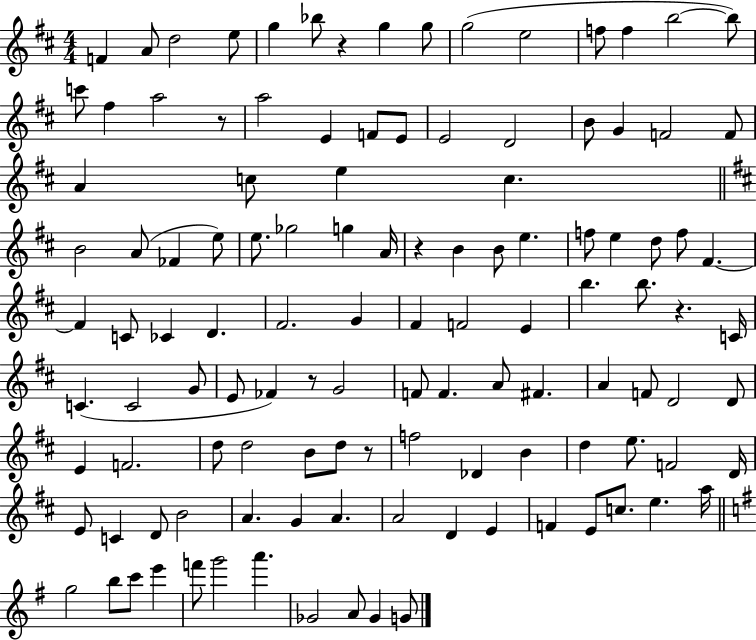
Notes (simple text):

F4/q A4/e D5/h E5/e G5/q Bb5/e R/q G5/q G5/e G5/h E5/h F5/e F5/q B5/h B5/e C6/e F#5/q A5/h R/e A5/h E4/q F4/e E4/e E4/h D4/h B4/e G4/q F4/h F4/e A4/q C5/e E5/q C5/q. B4/h A4/e Fb4/q E5/e E5/e. Gb5/h G5/q A4/s R/q B4/q B4/e E5/q. F5/e E5/q D5/e F5/e F#4/q. F#4/q C4/e Cb4/q D4/q. F#4/h. G4/q F#4/q F4/h E4/q B5/q. B5/e. R/q. C4/s C4/q. C4/h G4/e E4/e Fb4/q R/e G4/h F4/e F4/q. A4/e F#4/q. A4/q F4/e D4/h D4/e E4/q F4/h. D5/e D5/h B4/e D5/e R/e F5/h Db4/q B4/q D5/q E5/e. F4/h D4/s E4/e C4/q D4/e B4/h A4/q. G4/q A4/q. A4/h D4/q E4/q F4/q E4/e C5/e. E5/q. A5/s G5/h B5/e C6/e E6/q F6/e G6/h A6/q. Gb4/h A4/e Gb4/q G4/e